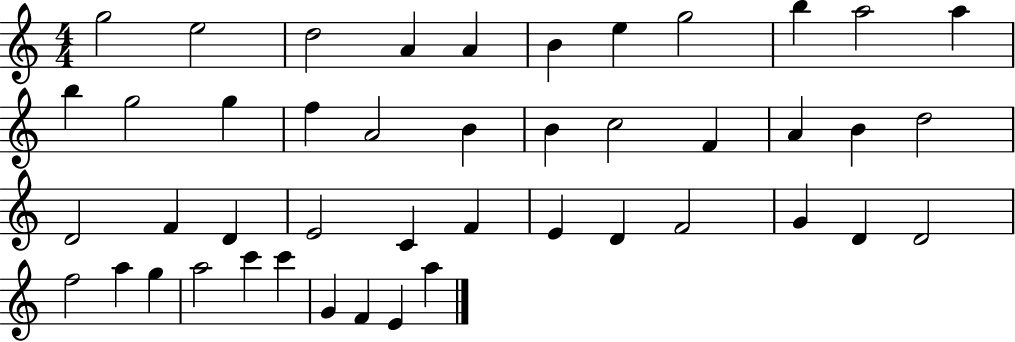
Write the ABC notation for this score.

X:1
T:
M:4/4
L:1/8
K:C
g4 e4 | d4 A2 A2 | B2 e2 g4 | b2 a4 a2 |
b2 g4 g2 | f2 A4 B2 | B2 c4 F2 | A2 B2 d4 |
D4 F2 D2 | E4 C2 F2 | E2 D2 F4 | G2 D2 D4 |
f4 a2 g2 | a4 c'2 c'2 | G2 F2 E2 a2 |]